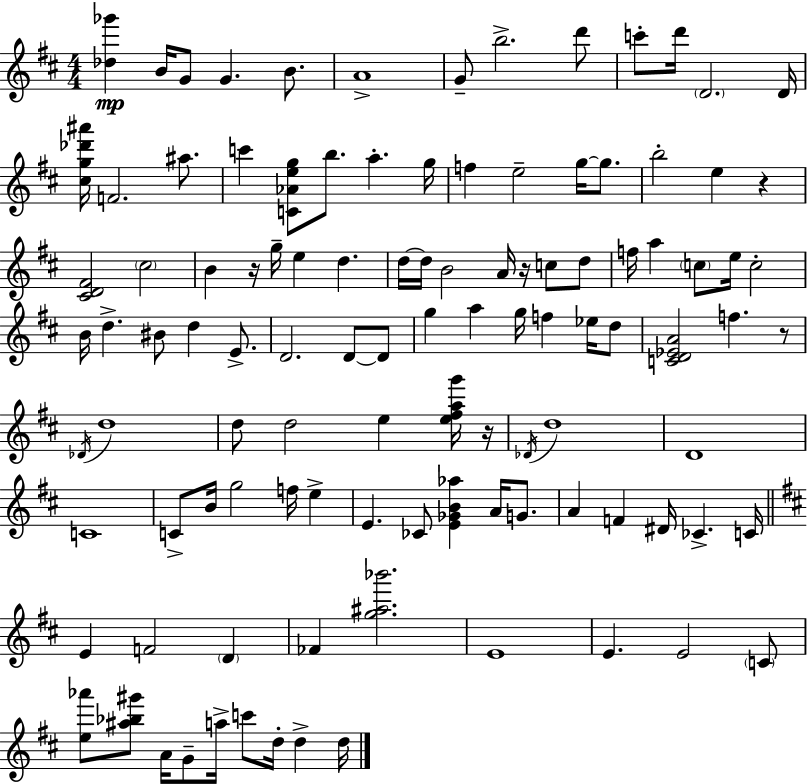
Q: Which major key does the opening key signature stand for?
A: D major